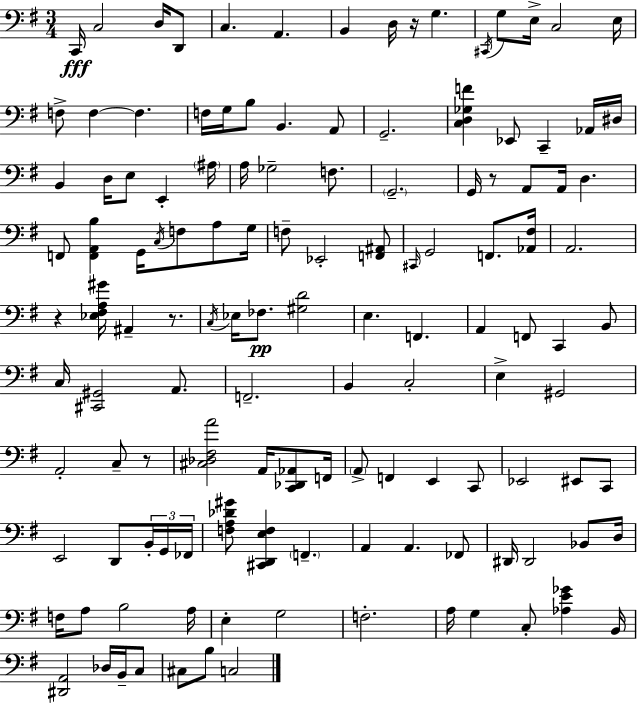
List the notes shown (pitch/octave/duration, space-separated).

C2/s C3/h D3/s D2/e C3/q. A2/q. B2/q D3/s R/s G3/q. {C#2/s} G3/e E3/s C3/h E3/s F3/e F3/q F3/q. F3/s G3/s B3/e B2/q. A2/e G2/h. [C3,D3,Gb3,F4]/q Eb2/e C2/q Ab2/s D#3/s B2/q D3/s E3/e E2/q A#3/s A3/s Gb3/h F3/e. G2/h. G2/s R/e A2/e A2/s D3/q. F2/e [F2,A2,B3]/q G2/s {C3/s} F3/e A3/e G3/s F3/e Eb2/h [F2,A#2]/e {C#2/s} G2/h F2/e. [Ab2,F#3]/s A2/h. R/q [Eb3,F#3,A3,G#4]/s A#2/q R/e. {C3/s} Eb3/s Fb3/e. [G#3,D4]/h E3/q. F2/q. A2/q F2/e C2/q B2/e C3/s [C#2,G#2]/h A2/e. F2/h. B2/q C3/h E3/q G#2/h A2/h C3/e R/e [C#3,Db3,F#3,A4]/h A2/s [C2,Db2,Ab2]/e F2/s A2/e F2/q E2/q C2/e Eb2/h E#2/e C2/e E2/h D2/e 3(B2/s G2/s Fb2/s) [F3,A3,Db4,G#4]/e [C#2,D2,E3,F3]/q F2/q. A2/q A2/q. Fb2/e D#2/s D#2/h Bb2/e D3/s F3/s A3/e B3/h A3/s E3/q G3/h F3/h. A3/s G3/q C3/e [Ab3,E4,Gb4]/q B2/s [D#2,A2]/h Db3/s B2/s C3/e C#3/e B3/e C3/h